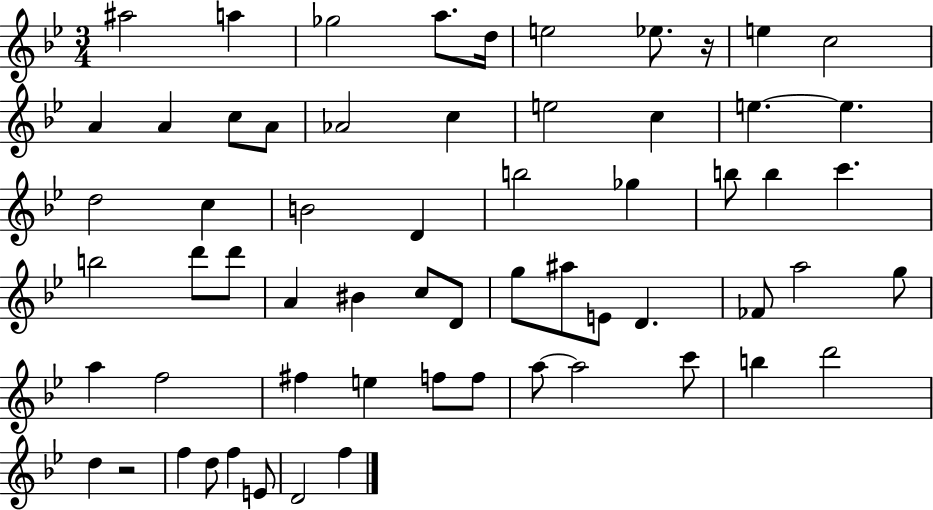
X:1
T:
M:3/4
L:1/8
K:Bb
^a4 =a2 | _g4 a3/2 d/2 | =e4 _e3/2 z/2 | =e2 c4 |
A2 A2 c A | _A4 c2 | =e4 c2 | =e3- =e3 |
d4 c2 | =B4 D2 | =b4 _g2 | =b =b2 c'3 |
=b4 d' d' | A2 ^B2 c D | g ^a =E D3 | _F a4 g |
a2 f4 | ^f2 =e2 =f =f | a- a4 c' | =b2 d'4 |
d2 z4 | f2 d f2 =E | D4 f2 |]